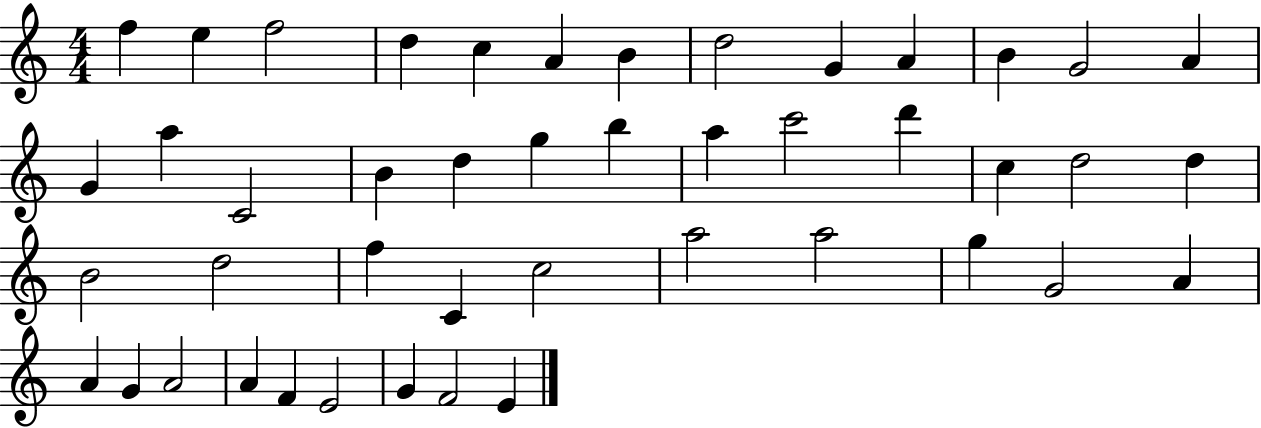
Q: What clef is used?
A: treble